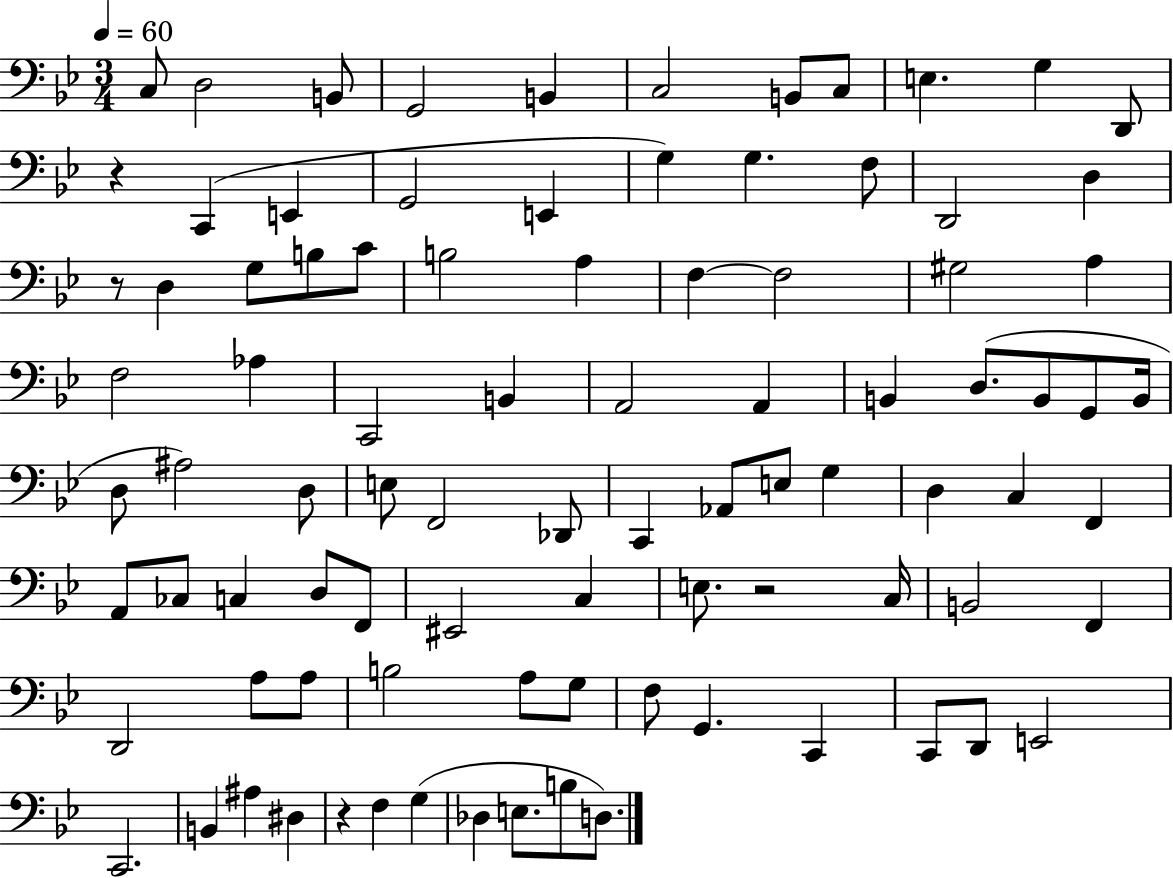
{
  \clef bass
  \numericTimeSignature
  \time 3/4
  \key bes \major
  \tempo 4 = 60
  c8 d2 b,8 | g,2 b,4 | c2 b,8 c8 | e4. g4 d,8 | \break r4 c,4( e,4 | g,2 e,4 | g4) g4. f8 | d,2 d4 | \break r8 d4 g8 b8 c'8 | b2 a4 | f4~ f2 | gis2 a4 | \break f2 aes4 | c,2 b,4 | a,2 a,4 | b,4 d8.( b,8 g,8 b,16 | \break d8 ais2) d8 | e8 f,2 des,8 | c,4 aes,8 e8 g4 | d4 c4 f,4 | \break a,8 ces8 c4 d8 f,8 | eis,2 c4 | e8. r2 c16 | b,2 f,4 | \break d,2 a8 a8 | b2 a8 g8 | f8 g,4. c,4 | c,8 d,8 e,2 | \break c,2. | b,4 ais4 dis4 | r4 f4 g4( | des4 e8. b8 d8.) | \break \bar "|."
}